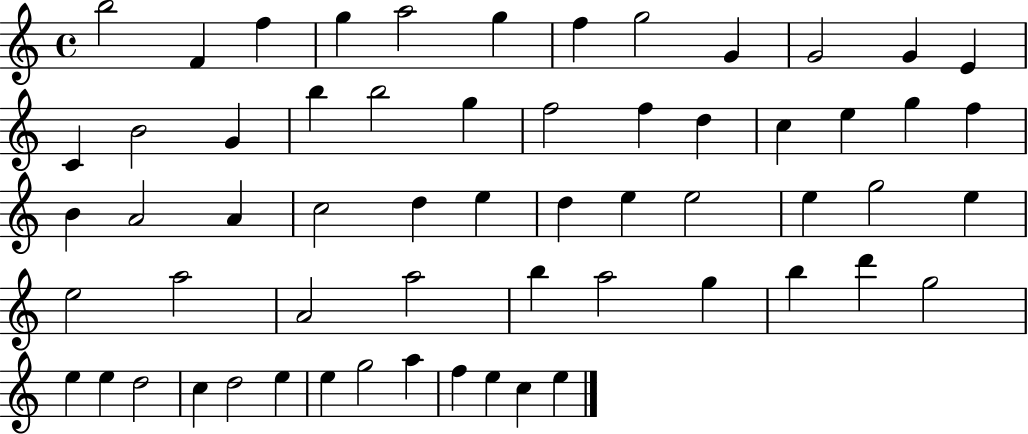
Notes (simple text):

B5/h F4/q F5/q G5/q A5/h G5/q F5/q G5/h G4/q G4/h G4/q E4/q C4/q B4/h G4/q B5/q B5/h G5/q F5/h F5/q D5/q C5/q E5/q G5/q F5/q B4/q A4/h A4/q C5/h D5/q E5/q D5/q E5/q E5/h E5/q G5/h E5/q E5/h A5/h A4/h A5/h B5/q A5/h G5/q B5/q D6/q G5/h E5/q E5/q D5/h C5/q D5/h E5/q E5/q G5/h A5/q F5/q E5/q C5/q E5/q